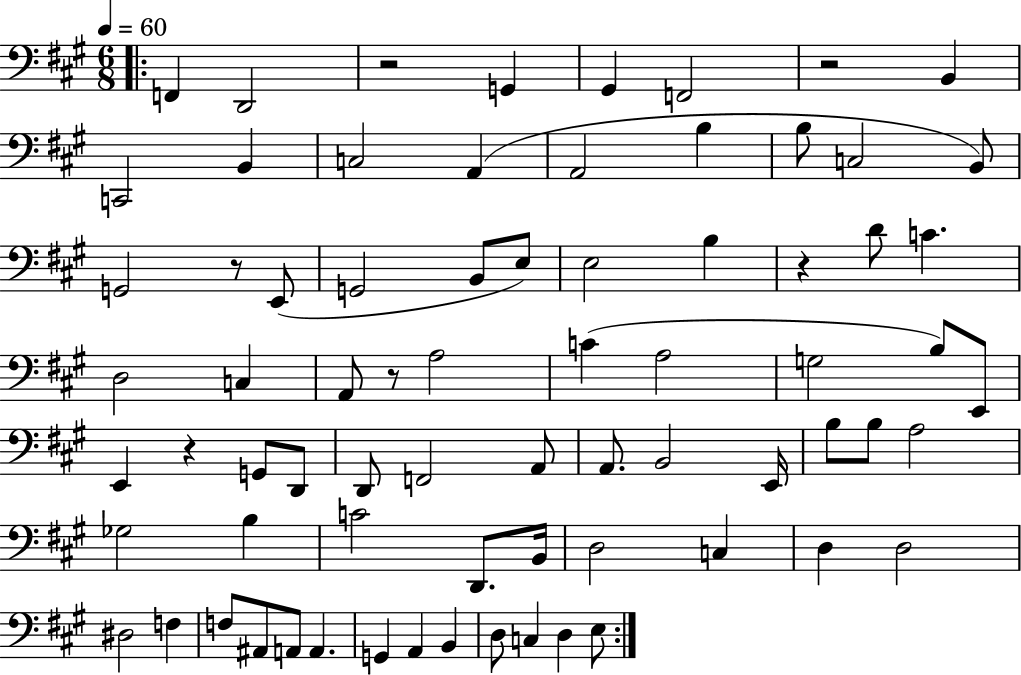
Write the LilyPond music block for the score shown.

{
  \clef bass
  \numericTimeSignature
  \time 6/8
  \key a \major
  \tempo 4 = 60
  \repeat volta 2 { \bar ".|:" f,4 d,2 | r2 g,4 | gis,4 f,2 | r2 b,4 | \break c,2 b,4 | c2 a,4( | a,2 b4 | b8 c2 b,8) | \break g,2 r8 e,8( | g,2 b,8 e8) | e2 b4 | r4 d'8 c'4. | \break d2 c4 | a,8 r8 a2 | c'4( a2 | g2 b8) e,8 | \break e,4 r4 g,8 d,8 | d,8 f,2 a,8 | a,8. b,2 e,16 | b8 b8 a2 | \break ges2 b4 | c'2 d,8. b,16 | d2 c4 | d4 d2 | \break dis2 f4 | f8 ais,8 a,8 a,4. | g,4 a,4 b,4 | d8 c4 d4 e8 | \break }
}